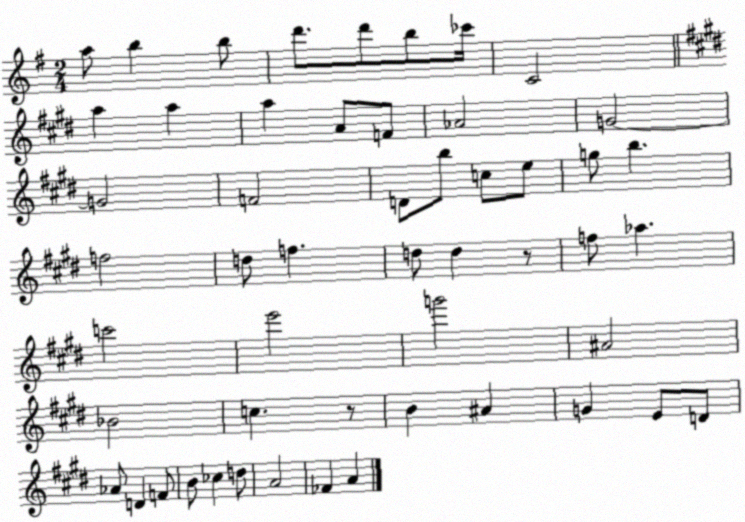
X:1
T:
M:2/4
L:1/8
K:G
a b2 b | d'3/2 d' b _c'/2 | C4 ||
K:E
a2 a2 | a2 A =F | _A4 | =G4- |
=G4 | =F4 | =D b =c e | =g b3 |
=f4 | =d =f3 | =d =d2 z | =f _a3 |
=c'4 | e'4 | =g'4 | ^A4 |
_B4 | =c3 z | B2 ^A2 | =G2 E =D |
_A =D2 =F | B _c2 =d | A4 | _F2 A2 |]